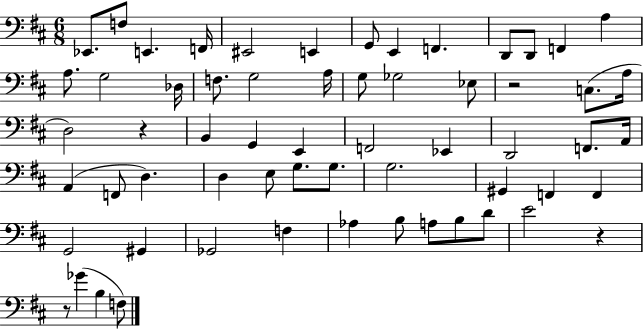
X:1
T:
M:6/8
L:1/8
K:D clef=bass
_E,,3/2 =F, =E,,3 =F,,/2 | ^E,,4 =E,,2 | G,, E,,2 =F,,3 | D,, D,, =F,,2 A,2 |
A,3/2 G,4 _D,/2 | =F,3/2 G,4 A,/2 | G, _G,4 _E, | z4 (=C,3/2 A,/2 |
D,4) z2 | B,,2 G,,2 E,,2 | =F,,4 _E,,2 | D,,4 =F,,3/2 A,,/2 |
(A,,2 =F,, D,3) | D,2 E, G,3/2 G,3/2 | G,6 | ^G,,2 =F,,2 =F,,2 |
G,,4 ^G,,2 | _G,,4 =F,2 | _A,2 B, =A, B, D | E4 z2 |
z (_G2 B,2 =F,) |]